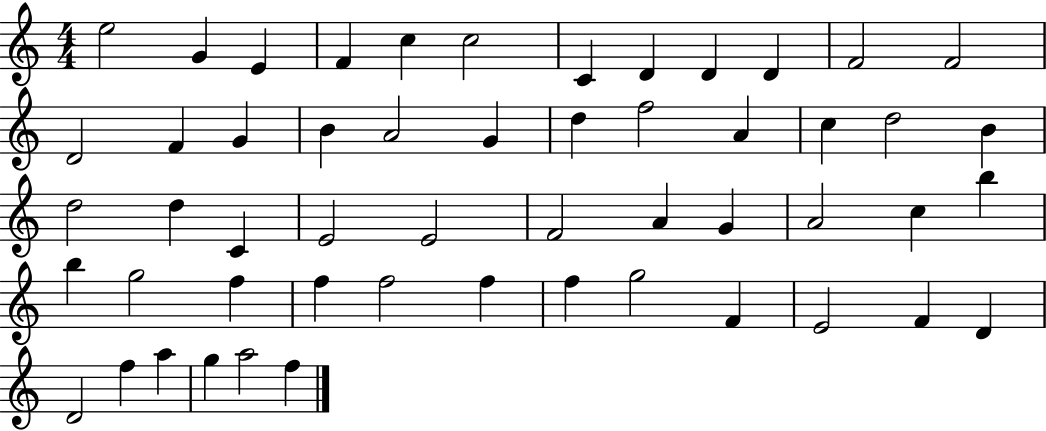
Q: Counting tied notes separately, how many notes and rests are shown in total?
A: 53